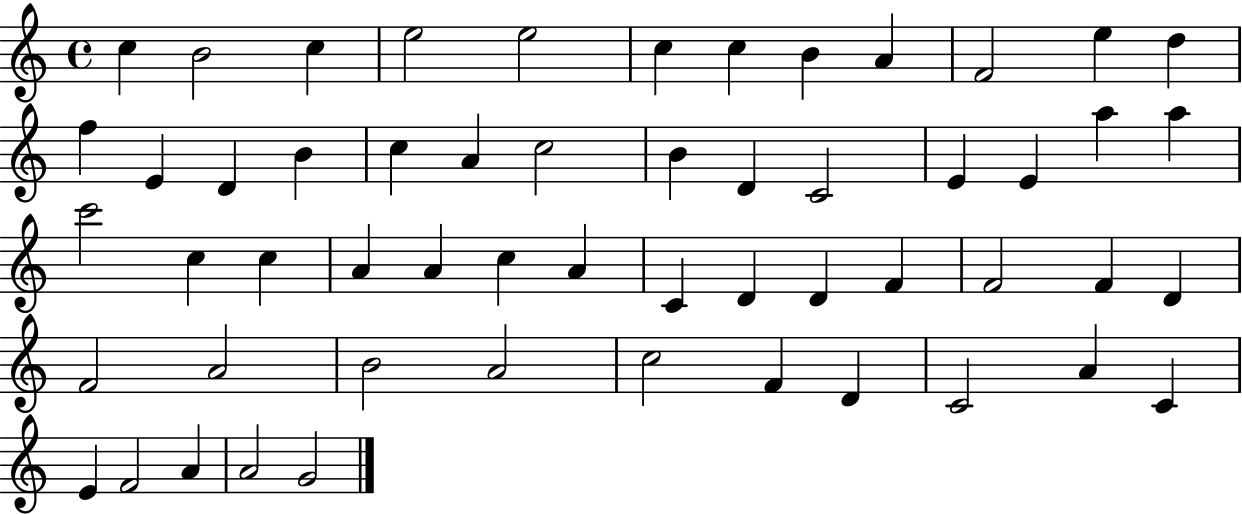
{
  \clef treble
  \time 4/4
  \defaultTimeSignature
  \key c \major
  c''4 b'2 c''4 | e''2 e''2 | c''4 c''4 b'4 a'4 | f'2 e''4 d''4 | \break f''4 e'4 d'4 b'4 | c''4 a'4 c''2 | b'4 d'4 c'2 | e'4 e'4 a''4 a''4 | \break c'''2 c''4 c''4 | a'4 a'4 c''4 a'4 | c'4 d'4 d'4 f'4 | f'2 f'4 d'4 | \break f'2 a'2 | b'2 a'2 | c''2 f'4 d'4 | c'2 a'4 c'4 | \break e'4 f'2 a'4 | a'2 g'2 | \bar "|."
}